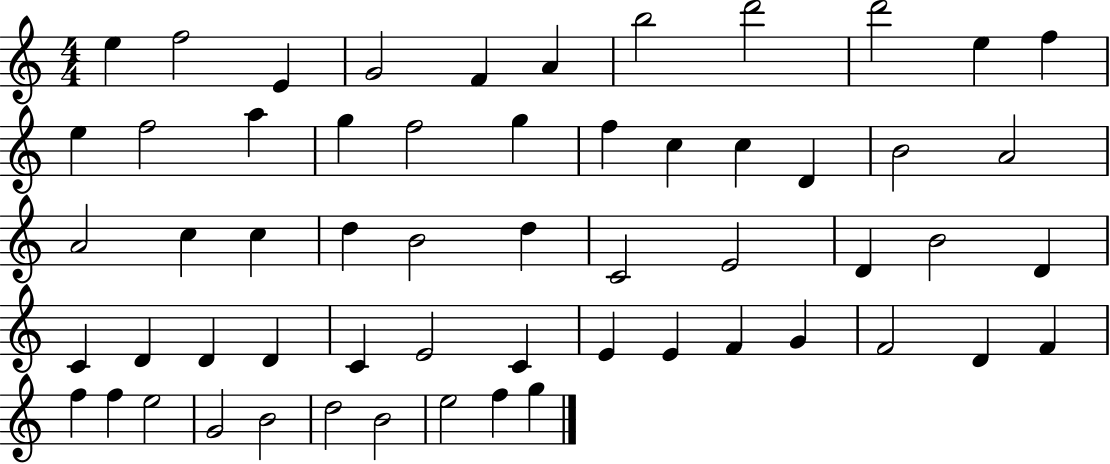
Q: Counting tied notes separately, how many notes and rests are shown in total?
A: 58